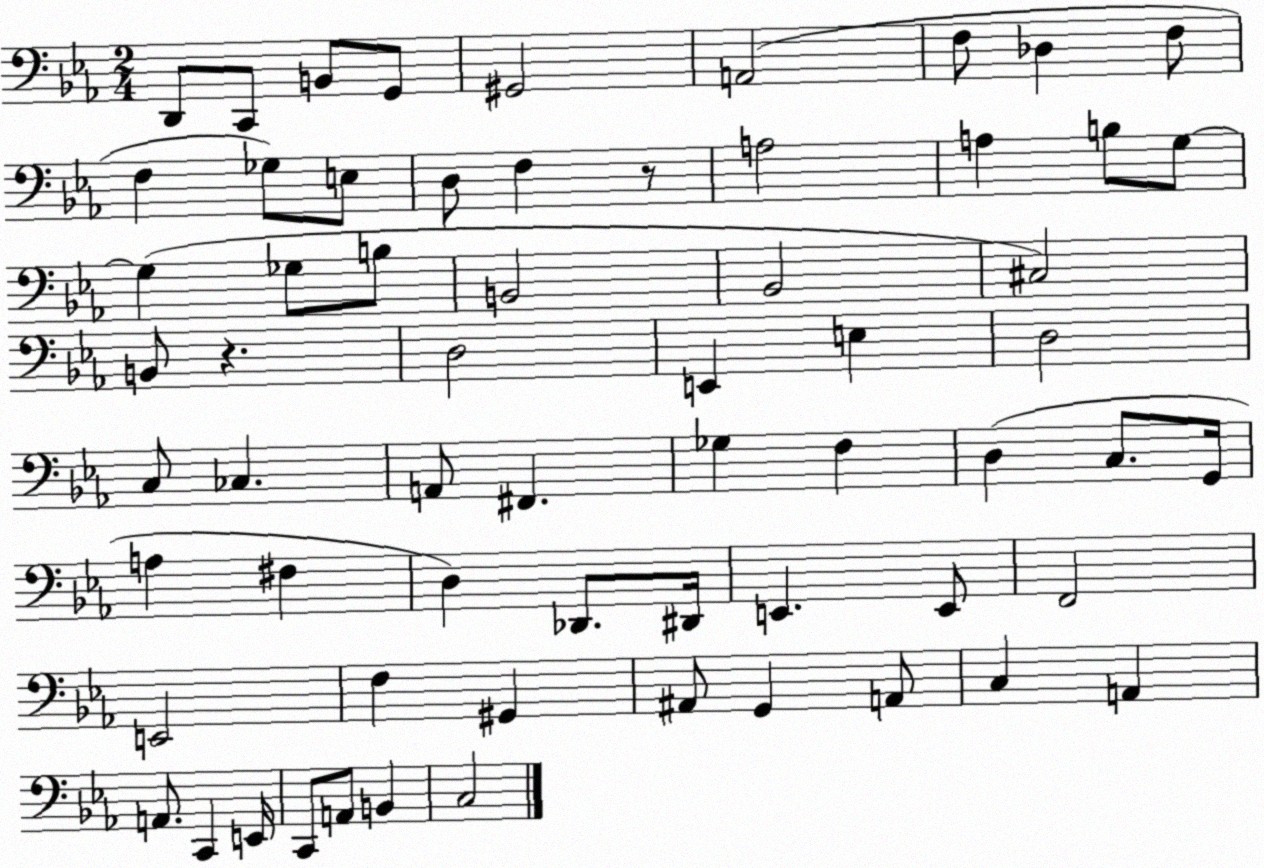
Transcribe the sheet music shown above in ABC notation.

X:1
T:
M:2/4
L:1/8
K:Eb clef=bass
D,, C,, =B,, G,, | ^G,,4 | (=A,,4 | F, _D,2 F, |
F,2 _G,) =E, | D, F,2 z | =A,4 | =A,2 =B, G,- |
(G,2 _G, =B, | =B,,4 | B,,4 | ^C,4) |
=B,, z3 | D,4 | =E,,2 =E,2 | D,4 |
C, _C,3 | =A,, ^F,,3 | _G,2 F,2 | (D,2 C,3/2 G,,/2 |
=A,2 ^F,2 | D,2) _D,,3/2 ^D,,/2 | =E,,3 =E,, | F,,4 |
=E,,4 | F,2 ^G,,2 | ^A,, G,,2 =A,, | C,2 =A,,2 |
=A,,3/2 C,,2 =E,,/2 | C,, =A,, =B,,2 | C,4 |]